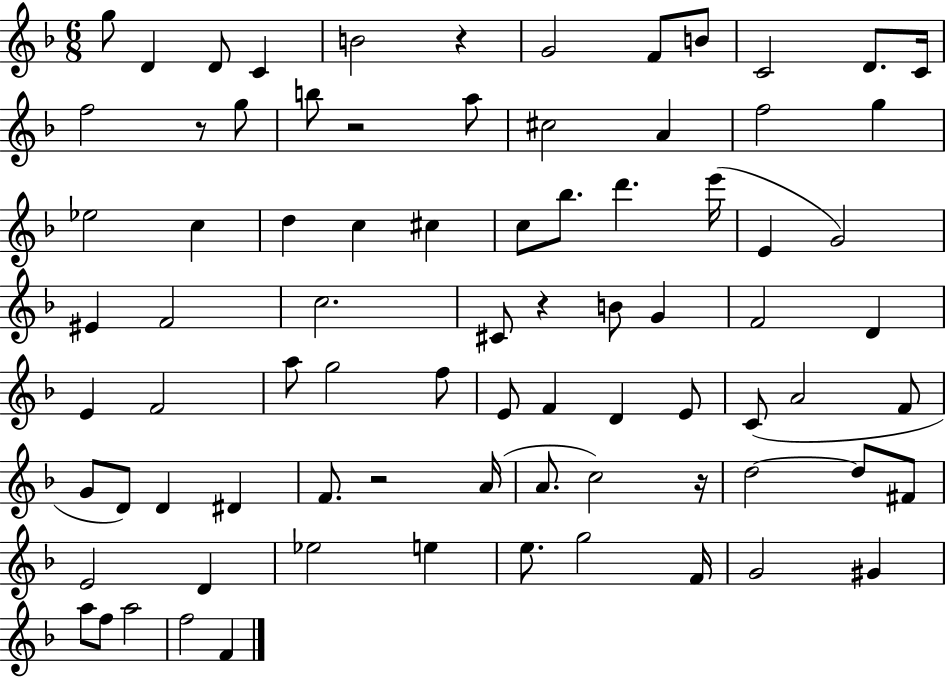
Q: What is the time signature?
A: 6/8